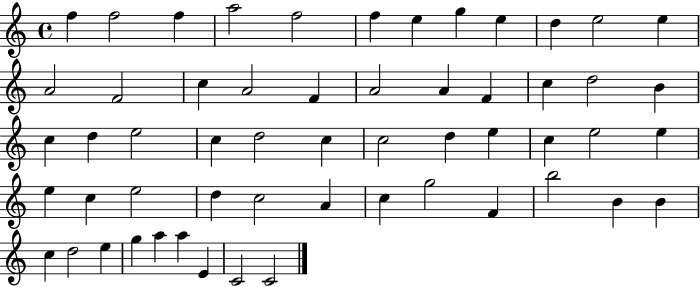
X:1
T:
M:C
L:1/8
K:C
f2 f4 f2 | a4 f4 | f2 e2 g2 e2 | d2 e4 e2 |
A4 F4 | c2 A4 F2 | A4 A2 F2 | c2 d4 B2 |
c2 d2 e4 | c2 d4 c2 | c4 d2 e2 | c2 e4 e2 |
e2 c2 e4 | d2 c4 A2 | c2 g4 F2 | b4 B2 B2 |
c2 d4 e2 | g2 a2 a2 E2 | C4 C4 |]